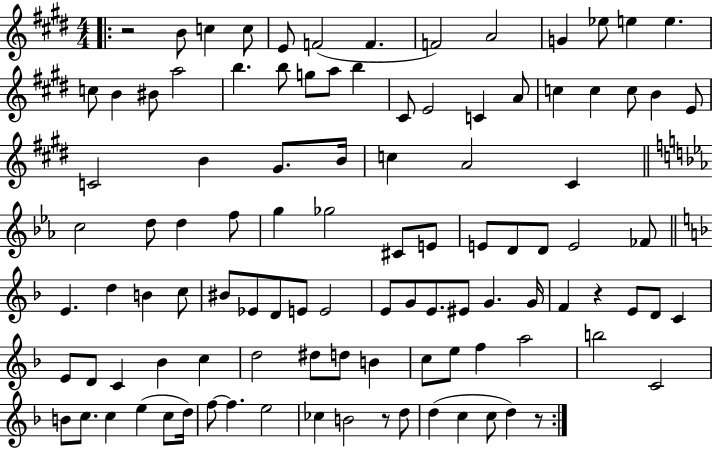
R/h B4/e C5/q C5/e E4/e F4/h F4/q. F4/h A4/h G4/q Eb5/e E5/q E5/q. C5/e B4/q B#4/e A5/h B5/q. B5/e G5/e A5/e B5/q C#4/e E4/h C4/q A4/e C5/q C5/q C5/e B4/q E4/e C4/h B4/q G#4/e. B4/s C5/q A4/h C#4/q C5/h D5/e D5/q F5/e G5/q Gb5/h C#4/e E4/e E4/e D4/e D4/e E4/h Fb4/e E4/q. D5/q B4/q C5/e B#4/e Eb4/e D4/e E4/e E4/h E4/e G4/e E4/e. E#4/e G4/q. G4/s F4/q R/q E4/e D4/e C4/q E4/e D4/e C4/q Bb4/q C5/q D5/h D#5/e D5/e B4/q C5/e E5/e F5/q A5/h B5/h C4/h B4/e C5/e. C5/q E5/q C5/e D5/s F5/e F5/q. E5/h Cb5/q B4/h R/e D5/e D5/q C5/q C5/e D5/q R/e